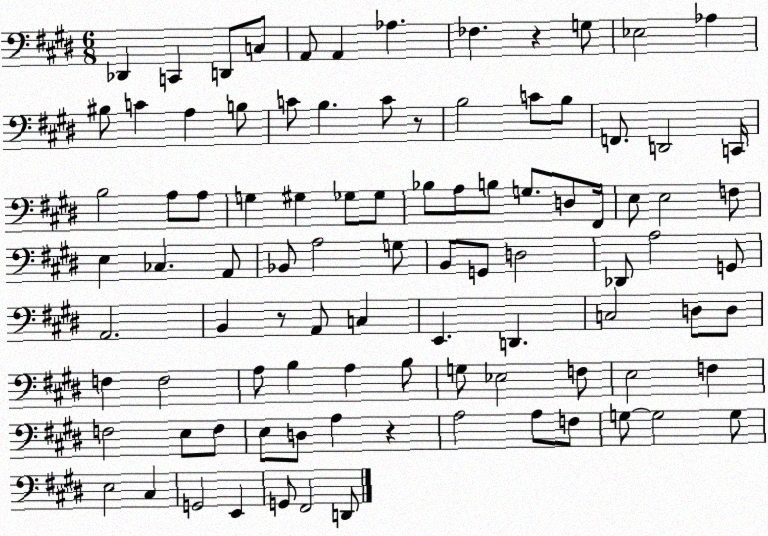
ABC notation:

X:1
T:
M:6/8
L:1/8
K:E clef=bass
_D,,2 =C,,2 =D,, =C, | A,, A,,2 _A,3 | _F,3 z2 =G, | _E,4 _A,2 |
^B, =C2 A,2 =B, | =C B,3 =C z | B,4 =C B, | =F,,3/2 =D,,4 =C,,/2 |
B,4 A, A, | =G,2 ^G,2 _G, _G, | _B, A, =B, =G,3/2 =D, F,,/2 | E, E,4 =F, |
E,2 _C,3 A,, | _B,, A,4 =G, | B,, =G,, =D,4 | _D,, A,4 =G,, |
A,,6 | B,,2 z A,, =C,2 | E,,3 =D,,3 | =C,4 =D, =D, |
=F,2 =F,4 | A, B,2 A,2 B, | =G, _E,4 =F, | E,4 =F,2 |
=F,4 E, =F, | E, =D, A,2 z2 | A,4 A, =F, | =G,- =G,4 =G, |
E,4 C,2 | =G,,4 E,,2 | =G,, F,,4 =D,, |]